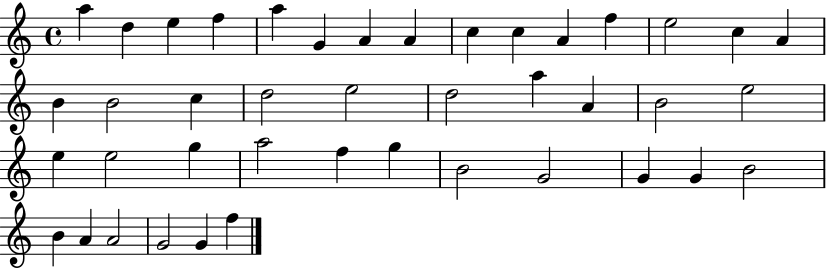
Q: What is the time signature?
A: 4/4